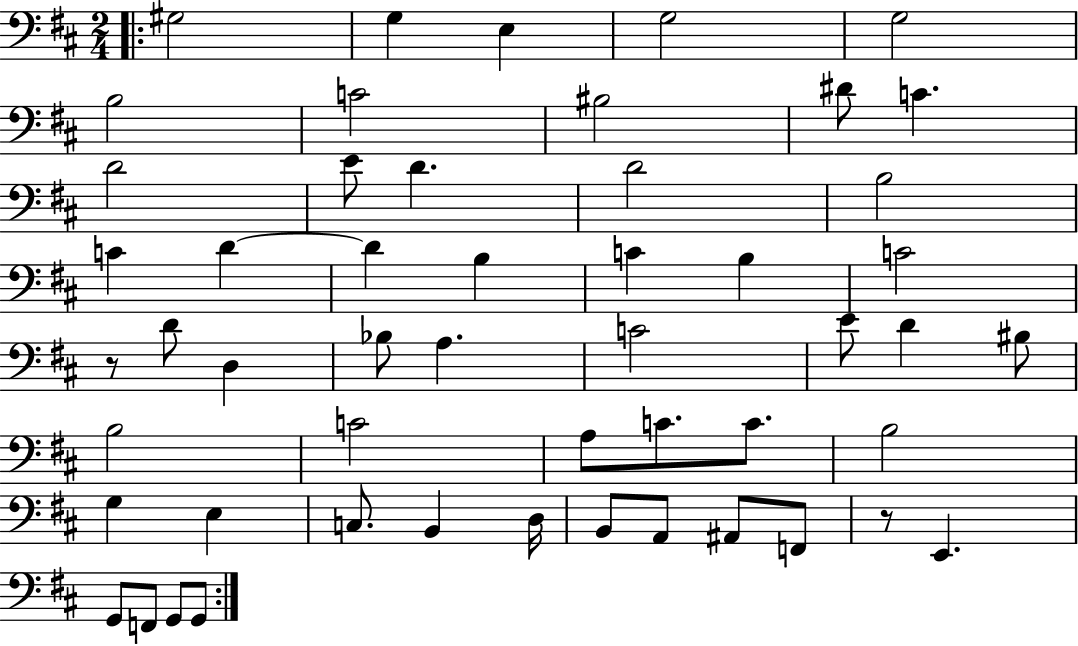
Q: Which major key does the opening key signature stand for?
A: D major